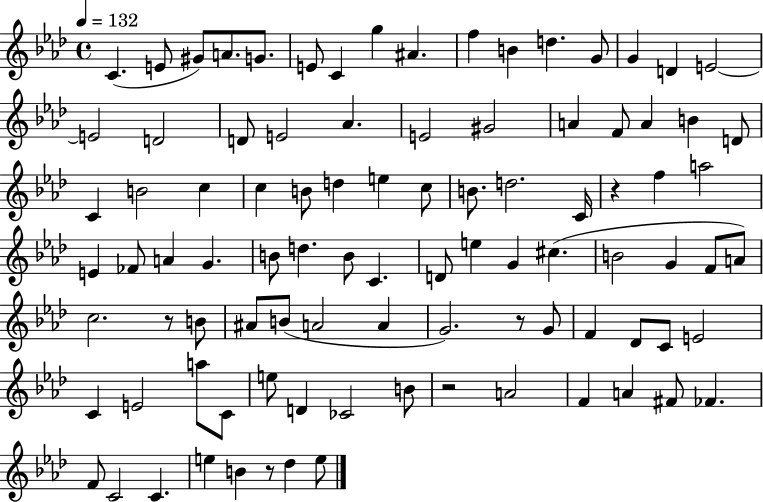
{
  \clef treble
  \time 4/4
  \defaultTimeSignature
  \key aes \major
  \tempo 4 = 132
  c'4.( e'8 gis'8) a'8. g'8. | e'8 c'4 g''4 ais'4. | f''4 b'4 d''4. g'8 | g'4 d'4 e'2~ | \break e'2 d'2 | d'8 e'2 aes'4. | e'2 gis'2 | a'4 f'8 a'4 b'4 d'8 | \break c'4 b'2 c''4 | c''4 b'8 d''4 e''4 c''8 | b'8. d''2. c'16 | r4 f''4 a''2 | \break e'4 fes'8 a'4 g'4. | b'8 d''4. b'8 c'4. | d'8 e''4 g'4 cis''4.( | b'2 g'4 f'8 a'8) | \break c''2. r8 b'8 | ais'8 b'8( a'2 a'4 | g'2.) r8 g'8 | f'4 des'8 c'8 e'2 | \break c'4 e'2 a''8 c'8 | e''8 d'4 ces'2 b'8 | r2 a'2 | f'4 a'4 fis'8 fes'4. | \break f'8 c'2 c'4. | e''4 b'4 r8 des''4 e''8 | \bar "|."
}